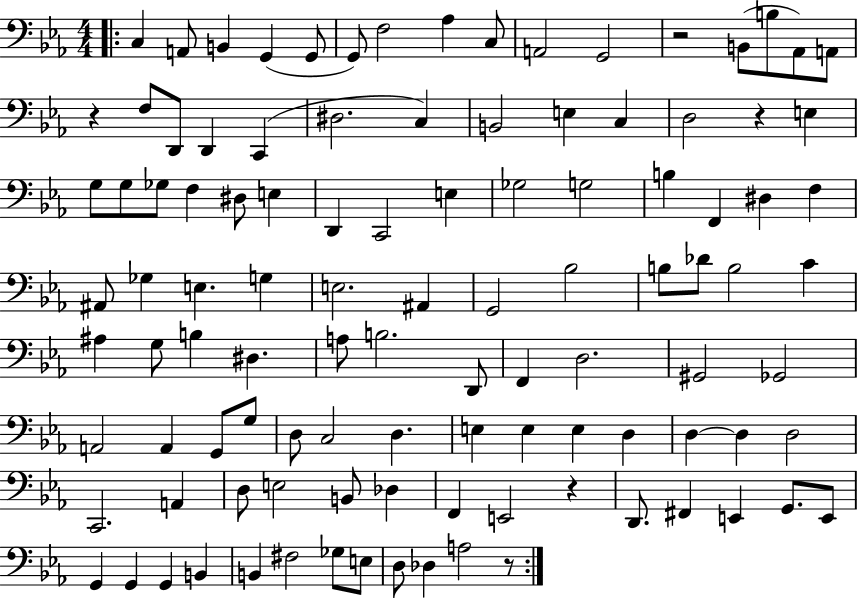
C3/q A2/e B2/q G2/q G2/e G2/e F3/h Ab3/q C3/e A2/h G2/h R/h B2/e B3/e Ab2/e A2/e R/q F3/e D2/e D2/q C2/q D#3/h. C3/q B2/h E3/q C3/q D3/h R/q E3/q G3/e G3/e Gb3/e F3/q D#3/e E3/q D2/q C2/h E3/q Gb3/h G3/h B3/q F2/q D#3/q F3/q A#2/e Gb3/q E3/q. G3/q E3/h. A#2/q G2/h Bb3/h B3/e Db4/e B3/h C4/q A#3/q G3/e B3/q D#3/q. A3/e B3/h. D2/e F2/q D3/h. G#2/h Gb2/h A2/h A2/q G2/e G3/e D3/e C3/h D3/q. E3/q E3/q E3/q D3/q D3/q D3/q D3/h C2/h. A2/q D3/e E3/h B2/e Db3/q F2/q E2/h R/q D2/e. F#2/q E2/q G2/e. E2/e G2/q G2/q G2/q B2/q B2/q F#3/h Gb3/e E3/e D3/e Db3/q A3/h R/e